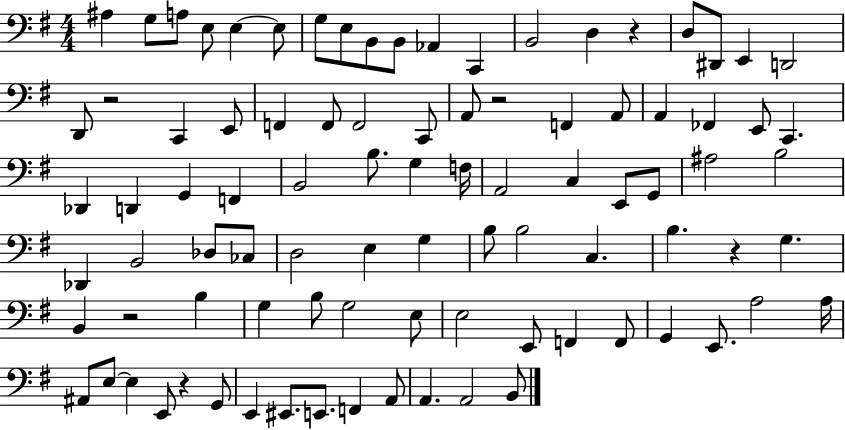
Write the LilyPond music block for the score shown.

{
  \clef bass
  \numericTimeSignature
  \time 4/4
  \key g \major
  ais4 g8 a8 e8 e4~ e8 | g8 e8 b,8 b,8 aes,4 c,4 | b,2 d4 r4 | d8 dis,8 e,4 d,2 | \break d,8 r2 c,4 e,8 | f,4 f,8 f,2 c,8 | a,8 r2 f,4 a,8 | a,4 fes,4 e,8 c,4. | \break des,4 d,4 g,4 f,4 | b,2 b8. g4 f16 | a,2 c4 e,8 g,8 | ais2 b2 | \break des,4 b,2 des8 ces8 | d2 e4 g4 | b8 b2 c4. | b4. r4 g4. | \break b,4 r2 b4 | g4 b8 g2 e8 | e2 e,8 f,4 f,8 | g,4 e,8. a2 a16 | \break ais,8 e8~ e4 e,8 r4 g,8 | e,4 eis,8. e,8. f,4 a,8 | a,4. a,2 b,8 | \bar "|."
}